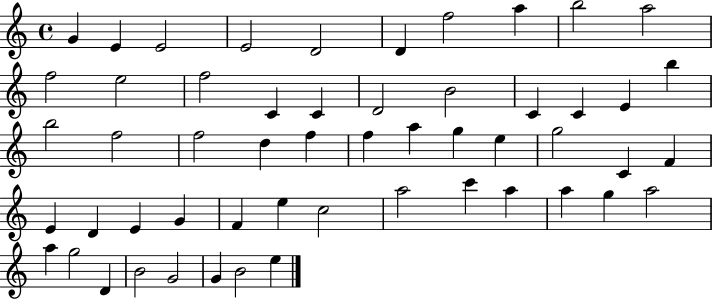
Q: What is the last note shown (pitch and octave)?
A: E5